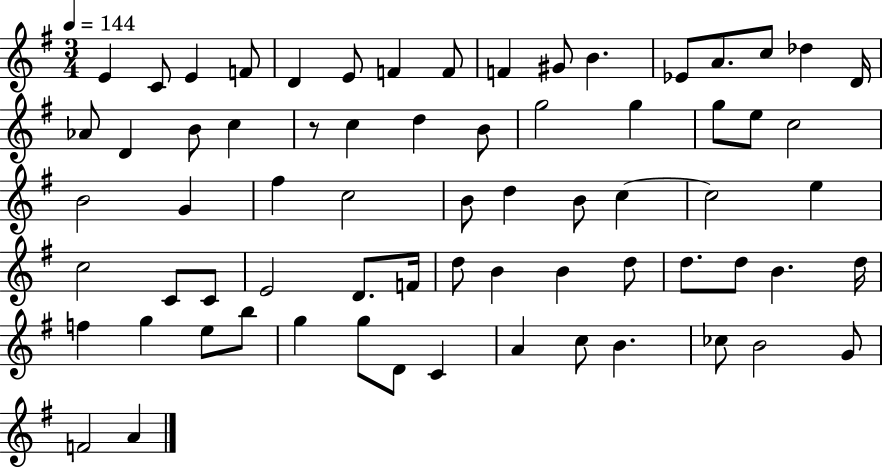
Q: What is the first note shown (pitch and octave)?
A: E4